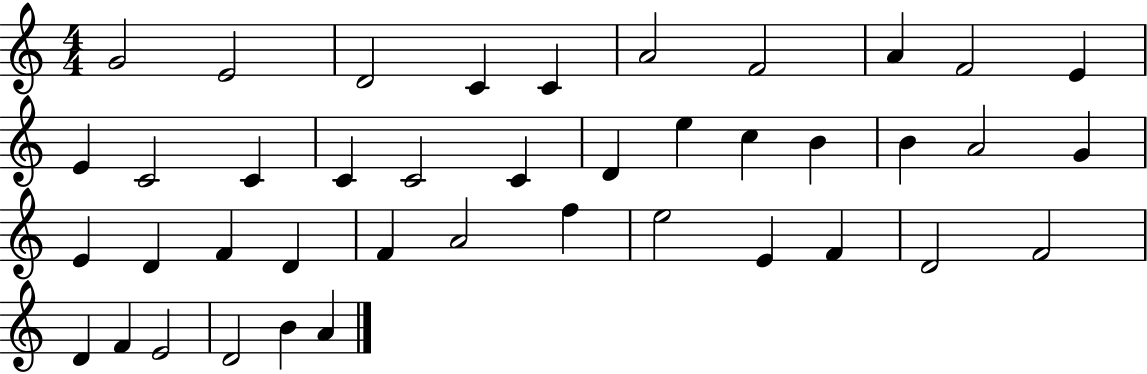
X:1
T:
M:4/4
L:1/8
K:C
G4 E4 | D4 C2 C2 | A4 F4 | A2 F4 E2 |
E2 C4 C2 | C2 C4 C2 | D2 e2 c2 B2 | B2 A4 G2 |
E2 D2 F2 D2 | F2 A4 f2 | e4 E2 F2 | D4 F4 |
D2 F2 E4 | D4 B2 A2 |]